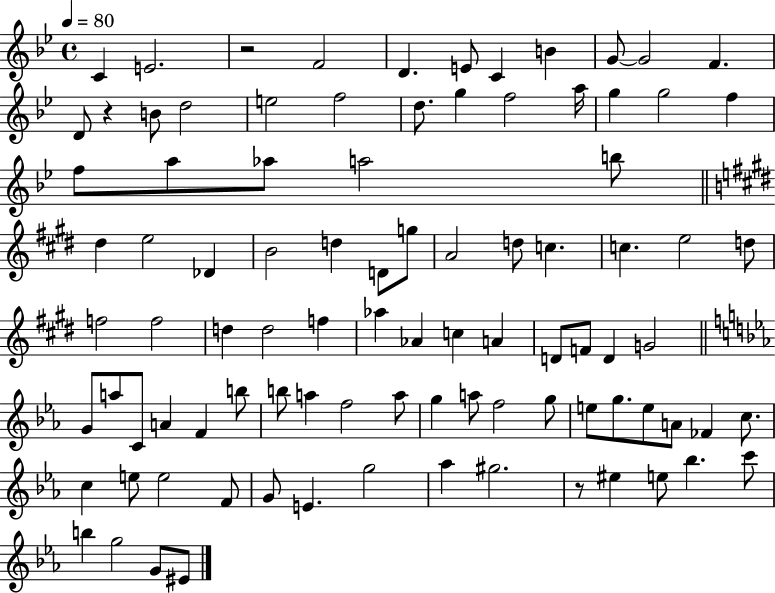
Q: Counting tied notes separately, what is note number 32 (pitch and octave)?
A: D5